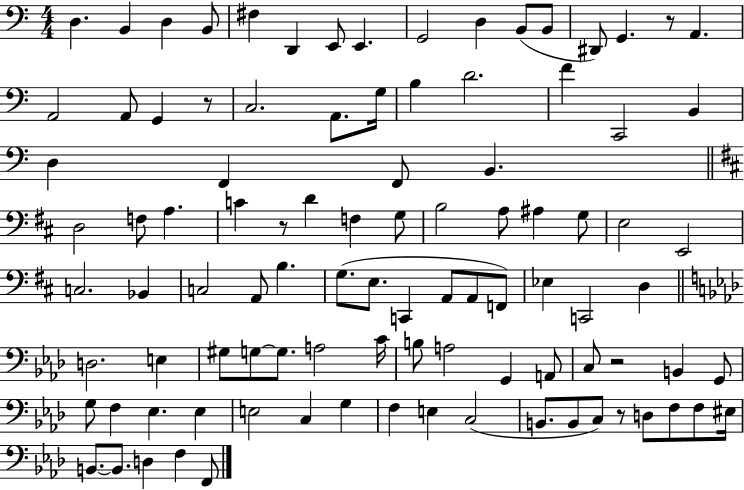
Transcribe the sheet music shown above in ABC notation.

X:1
T:
M:4/4
L:1/8
K:C clef=bass
D,3 B,,2 D,2 B,, | ^F,2 D,,2 E,, E,,3 | G,,4 D,2 (B,, B,, | ^D,,) G,,3 z A,,3 |
A,,4 A,, G,,2 z | C,6 A,,3/2 G,/2 | B,2 D6 | F2 C,,4 B,,2 |
D,2 F,,2 F,, B,,3 ||
K:Bm clef=bass
D,4 =F, A,3 | =C2 z D2 =F,2 G, | B,4 A, ^A,2 G, | E,4 E,,4 |
=C,6 _B,,2 | =C,4 A,, B,3 | (G,3/2 E,3/2 =C,,2 A,, A,, =F,,) | _E,2 =C,,4 D,2 ||
K:Fm clef=bass
=D,6 =E,2 | ^G, =G,- =G,3/2 =A,4 C/2 | =B, =A,4 G,,2 =A,, | C, z4 =B,,2 G,, |
G, F,2 E,3 E,2 | =E,4 C,2 G,2 | F,2 =E,2 (C,4 | =B,,3/2 =B,, C,) z =D, F, F, ^E,/2 |
=B,,3/2- =B,,3/2 =D,2 F,2 F,, |]